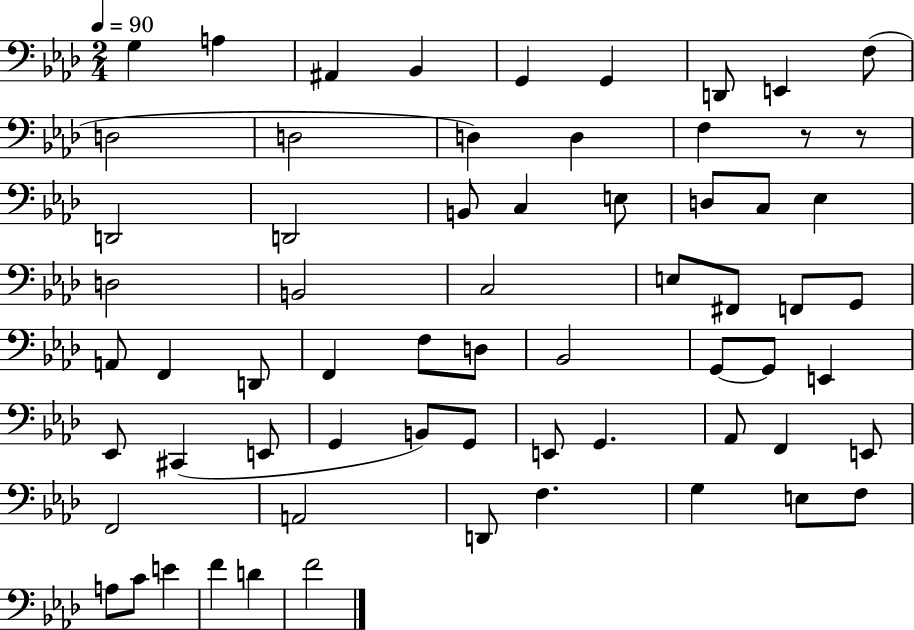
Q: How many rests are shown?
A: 2